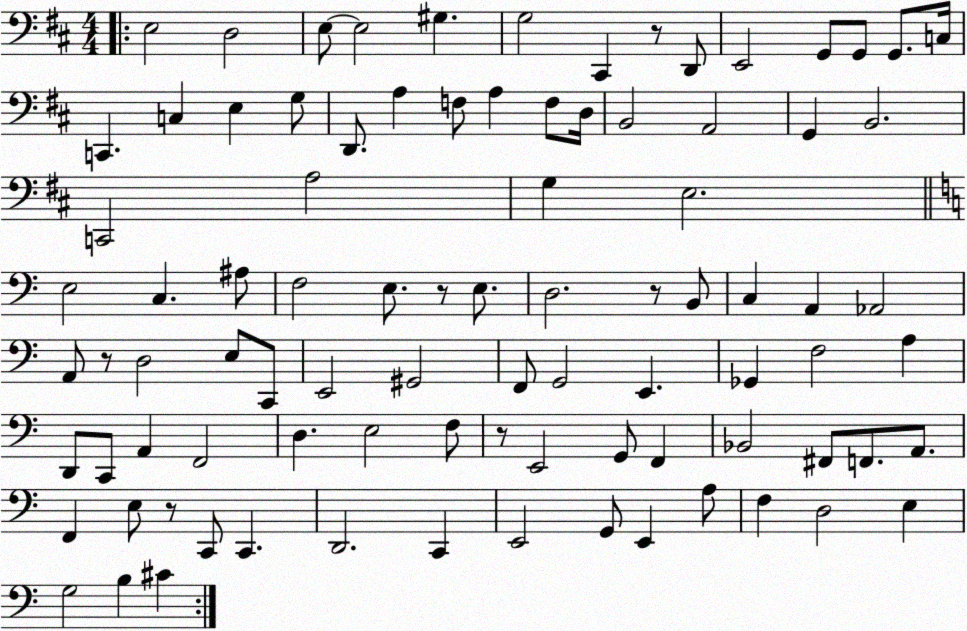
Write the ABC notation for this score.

X:1
T:
M:4/4
L:1/8
K:D clef=bass
|: E,4 D,4 | E,- E,4 ^G,3 | G,4 C,,2 z D,, | E,,4 G,, G,, G,,3/2 =C,/2 |
=C,,3 =C,2 E,2 G, | D,,3/2 A,2 =F, A,2 =F, D,/2 | B,,4 A,,4 | G,,2 B,,6 |
=C,,4 A,4 | G,2 E,6 ||
K:Am clef=bass
E,4 C,3 ^A, | F,4 E,3/2 z E,3/2 | D,6 z B,, | C,2 A,,2 _A,,4 |
A,, z D,4 E, C,, | E,,4 ^G,,4 | F,, G,,4 E,,3 | _G,,2 F,4 A,2 |
D,, C,, A,,2 F,,4 | D,3 E,4 F, | z E,,4 G,, F,,2 | _B,,4 ^F,, =F,,3/2 A,,3/2 |
F,,2 E, z C,, C,,3 | D,,6 C,,2 | E,,4 G,, E,,2 A, | F,2 D,4 E,2 |
G,4 B,2 ^C2 :|